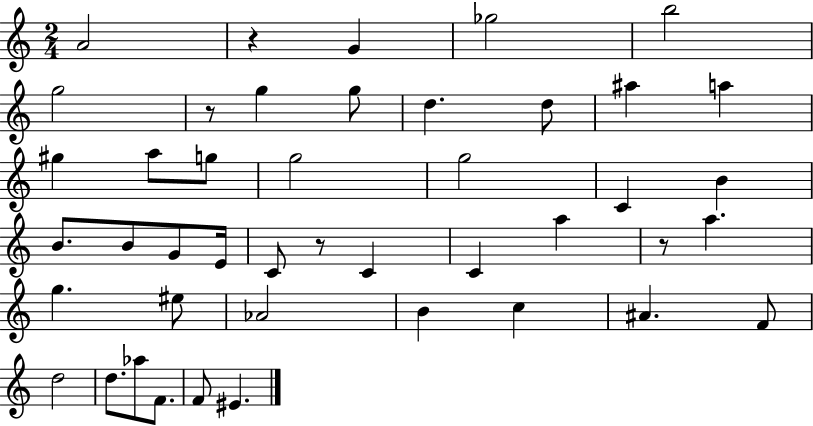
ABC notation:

X:1
T:
M:2/4
L:1/8
K:C
A4 | z2 G2 | _g4 | b4 |
g4 | z g2 g | d3 d | ^a2 =a2 |
^g2 a =g | g4 | g4 | C2 B2 |
B3/2 B G E/2 | C z C2 | C2 a2 | z a3 |
g3 ^e | _A4 | B2 c2 | ^A3 F |
d4 | d3/2 _a F3/2 | F ^E3 |]